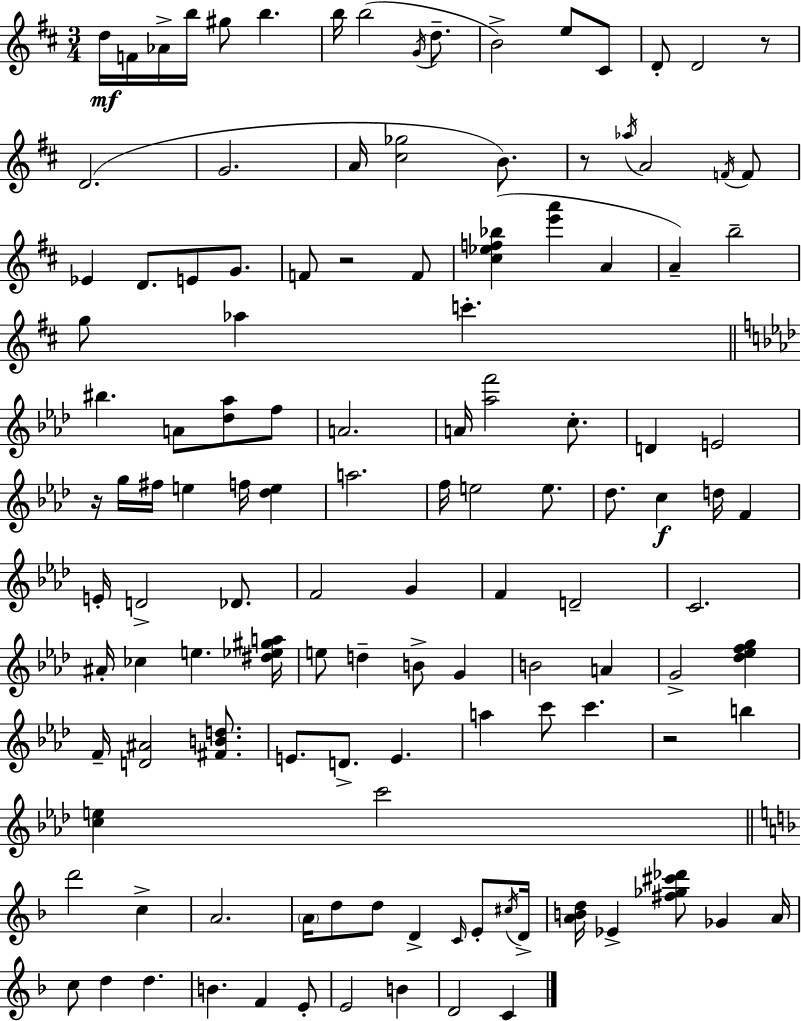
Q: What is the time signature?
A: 3/4